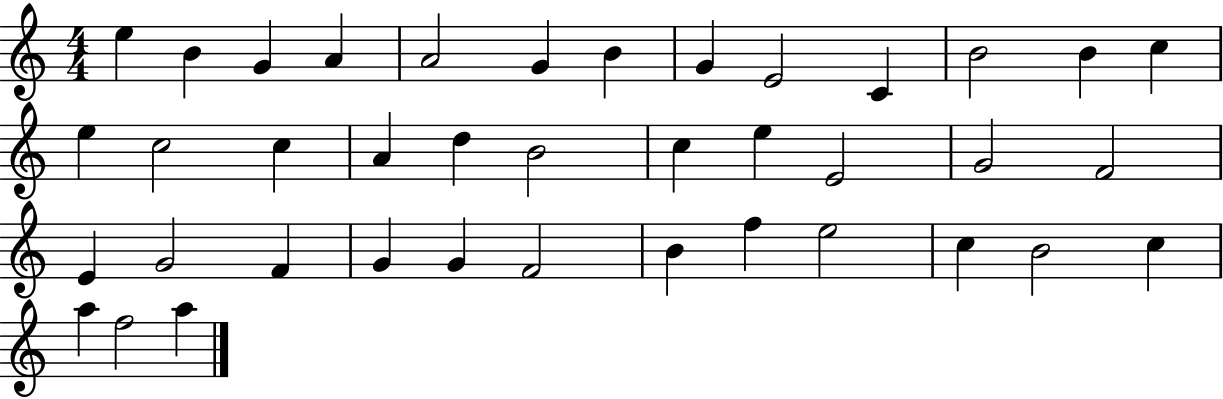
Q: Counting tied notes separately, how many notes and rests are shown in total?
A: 39